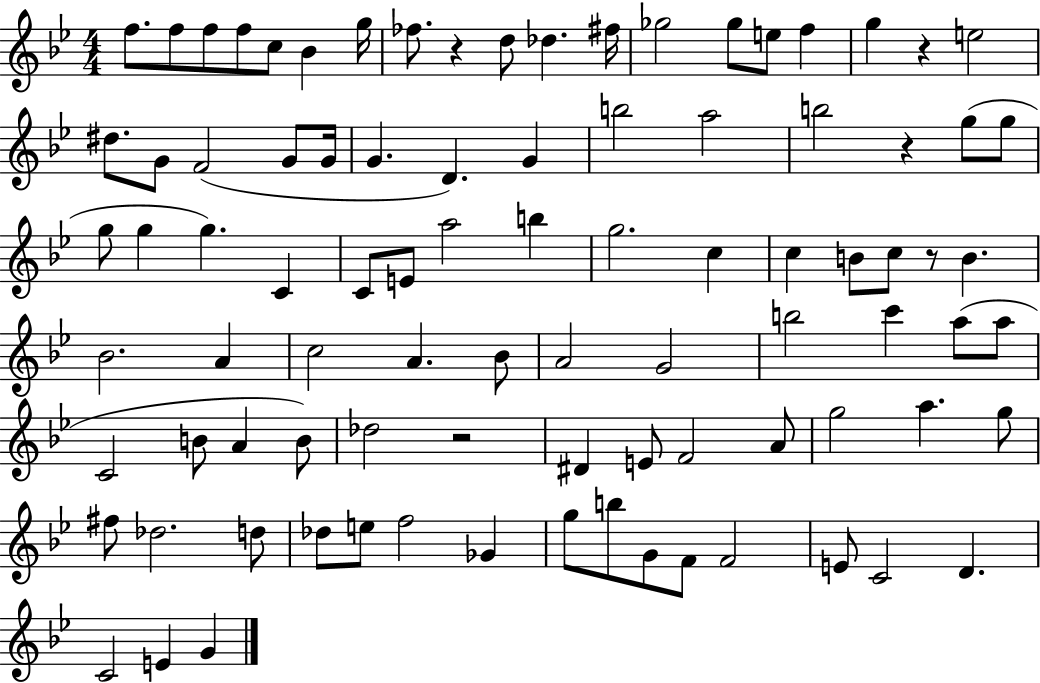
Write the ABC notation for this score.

X:1
T:
M:4/4
L:1/8
K:Bb
f3/2 f f f c B2 g/2 | _f3/2 z2 d _d3 ^f/2 | _g4 _g =e f2 | g2 z2 =e4 |
^d3/2 G (F4 G G/2 | G3 D3) G2 | =b4 a4 | =b4 z2 (g g |
g g2 g3) C2 | C =E a4 =b2 | g6 c2 | c2 =B c z =B3 |
B6 A2 | c4 A3 B | A4 G4 | =b4 c'2 (a a |
C4 =B A2 =B) | _d4 z4 | ^D2 =E F4 A | g4 a3 g |
^f _d6 =d | _d =e f4 _G2 | g =b G F F4 | =E C4 D3 |
C4 =E2 G2 |]